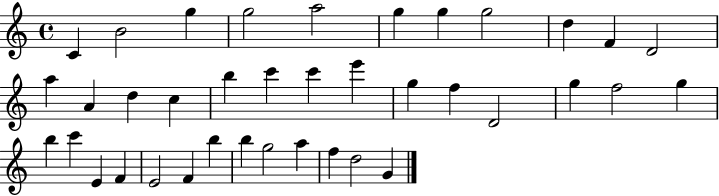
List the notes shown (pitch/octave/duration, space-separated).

C4/q B4/h G5/q G5/h A5/h G5/q G5/q G5/h D5/q F4/q D4/h A5/q A4/q D5/q C5/q B5/q C6/q C6/q E6/q G5/q F5/q D4/h G5/q F5/h G5/q B5/q C6/q E4/q F4/q E4/h F4/q B5/q B5/q G5/h A5/q F5/q D5/h G4/q